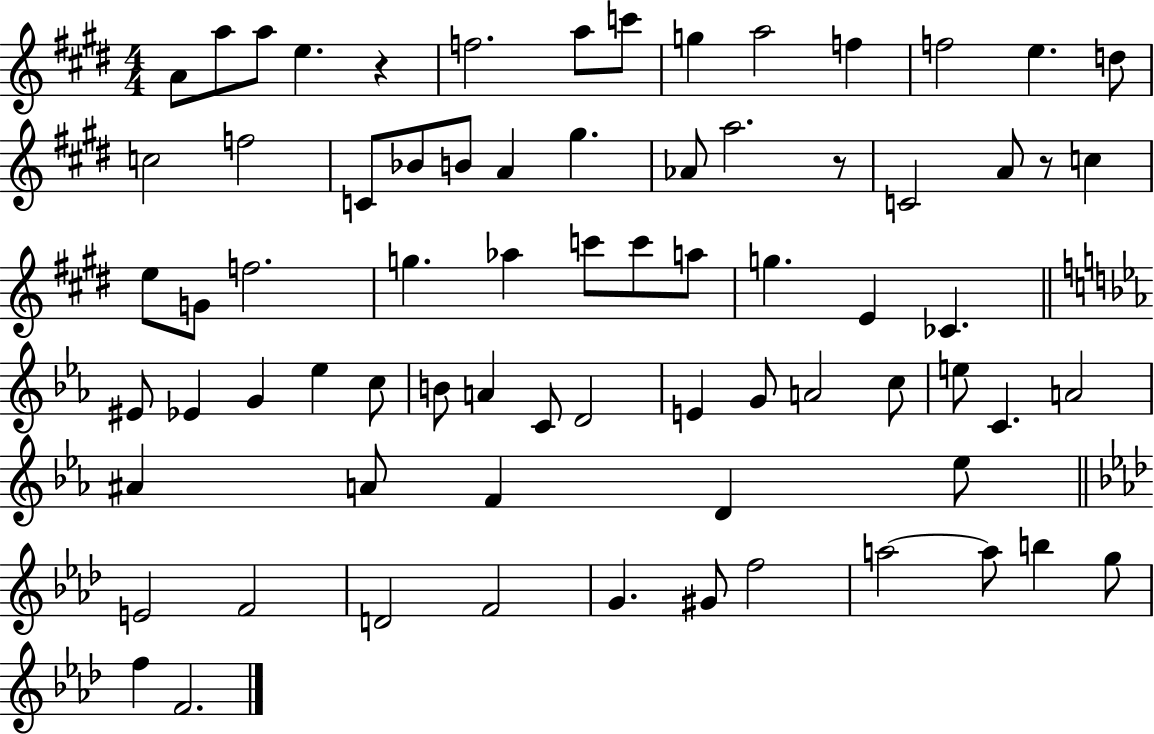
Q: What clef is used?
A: treble